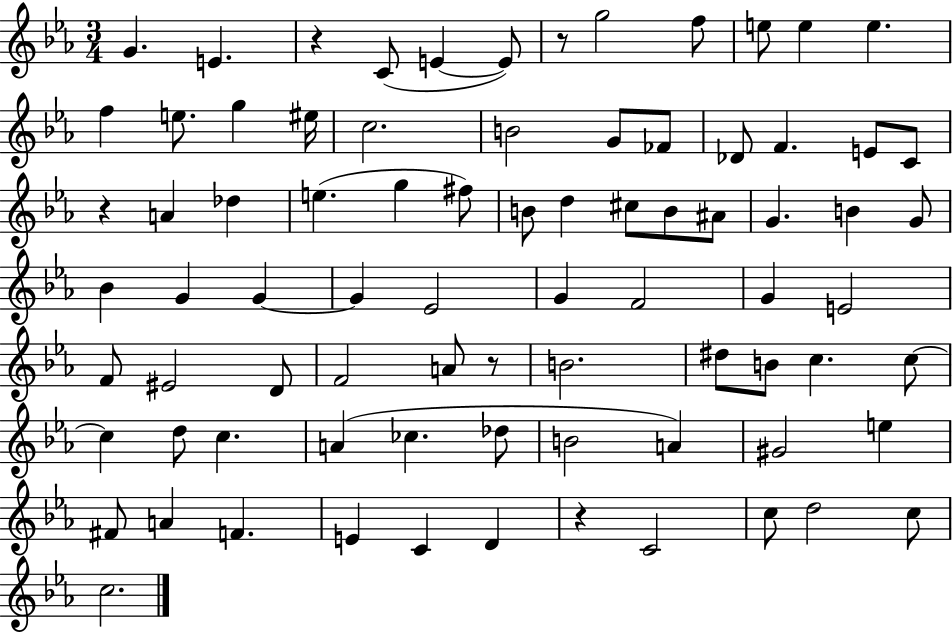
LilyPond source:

{
  \clef treble
  \numericTimeSignature
  \time 3/4
  \key ees \major
  g'4. e'4. | r4 c'8( e'4~ e'8) | r8 g''2 f''8 | e''8 e''4 e''4. | \break f''4 e''8. g''4 eis''16 | c''2. | b'2 g'8 fes'8 | des'8 f'4. e'8 c'8 | \break r4 a'4 des''4 | e''4.( g''4 fis''8) | b'8 d''4 cis''8 b'8 ais'8 | g'4. b'4 g'8 | \break bes'4 g'4 g'4~ | g'4 ees'2 | g'4 f'2 | g'4 e'2 | \break f'8 eis'2 d'8 | f'2 a'8 r8 | b'2. | dis''8 b'8 c''4. c''8~ | \break c''4 d''8 c''4. | a'4( ces''4. des''8 | b'2 a'4) | gis'2 e''4 | \break fis'8 a'4 f'4. | e'4 c'4 d'4 | r4 c'2 | c''8 d''2 c''8 | \break c''2. | \bar "|."
}